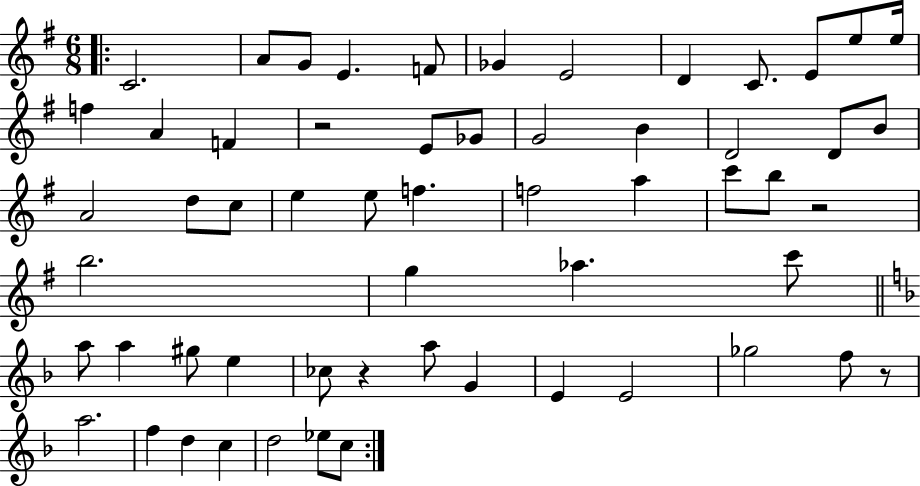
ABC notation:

X:1
T:
M:6/8
L:1/8
K:G
|: C6 | A G E3 =F | _G2 E4 | D2 C3/2 E e e/2 |
=f2 A2 =F2 | z4 E _G | G4 B2 | D4 D B |
A4 d c | e2 e =f3 | =f4 a2 | c' b z4 |
b6 | g2 _a3 c' ||
K:F
a a2 ^g e2 | _c z2 a G2 | E2 E4 | _g4 f z |
a6 | f2 d2 c2 | d4 _e c :|